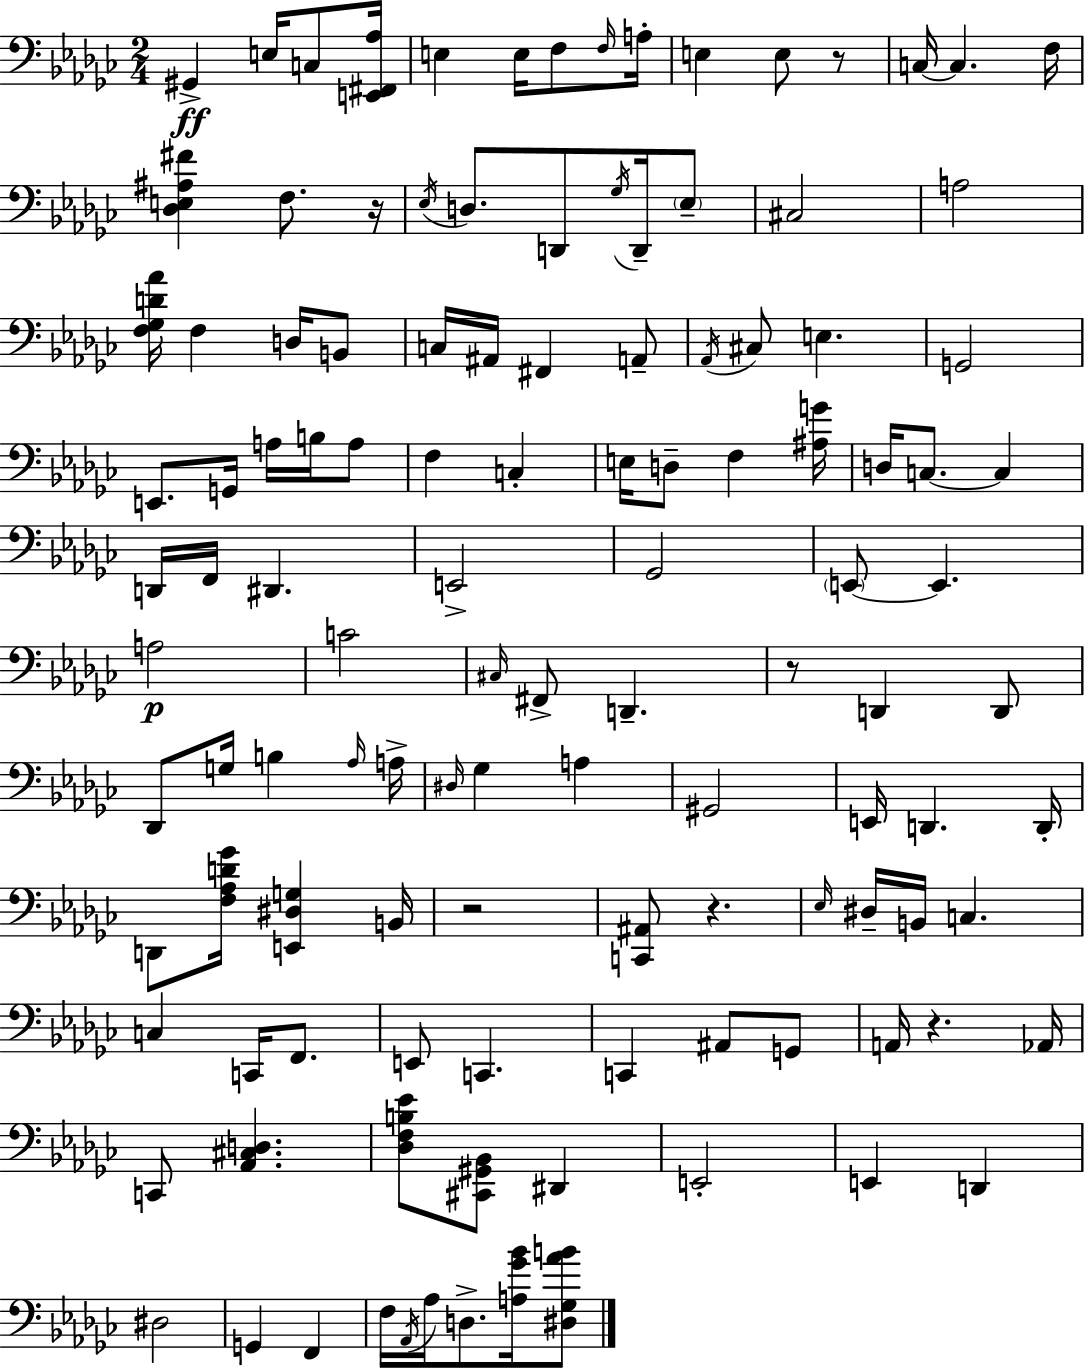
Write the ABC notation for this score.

X:1
T:
M:2/4
L:1/8
K:Ebm clef=bass
!ff!!accent!^G,,2 =E,/2 =C, [=E,,^F,,A,]/2 | =E,2 =E,/2 F, {F,/2} .=A,/2 | =E,2 =E, z | =C,/2- =C,3 F,/2 |
[D,=E,^A,^F]2 =F,3/2 z/2 | {/E,/2} =D,3/2 =D,, {/G,/2} !tenuto!=D,,/2 !tenuto!E, | ^C,4 | =A,4 |
[F,G,=DA]/2 F,2 =D,/2 =B,, | =C,/2 ^A,,/2 ^F,,2 !tenuto!=A,, | {/A,,/2} ^C, =E,3 | =G,,4 |
=E,,3/2 =G,,/2 =A,/2 =B,/2 =A, | F,2 .=C,2 | =E,/2 !tenuto!=D, F,2 [^A,=G]/2 | =D,/2 =C,3/2- =C,2 |
=D,,/2 F,,/2 ^D,,3 | !accent!=E,,4 | G,,4 | =E,,- =E,,3 |
!p!=A,4 | =C4 | {^C,/2} !accent!^F,, !tenuto!=D,,3 | z =D,,2 =D,, |
D,, =G,/2 =B,2 {A,/2} !accent!=A,/2 | {^D,/2} G,2 =A,2 | ^G,,4 | =E,,/2 =D,,3 .=D,,/2 |
=D,, [F,A,=DG]/2 [=E,,^D,=G,]2 =B,,/2 | z4 | [=C,,^A,,] z3 | {E,/2} !tenuto!^D,/2 =B,,/2 =C,3 |
=C,2 =C,,/2 F,,3/2 | =E,, =C,,3 | =C,,2 ^A,, =G,, | =A,,/2 z3 _A,,/2 |
=C,, [A,,^C,=D,]3 | [D,F,=B,E] [^C,,^G,,_B,,] ^D,,2 | .=E,,4 | =E,,2 =D,,2 |
^D,4 | =G,,2 F,,2 | F,/2 {/A,,/2} A,/2 !accent!=D,3/2 [=A,GB]/2 [^D,G,_A=B] |]